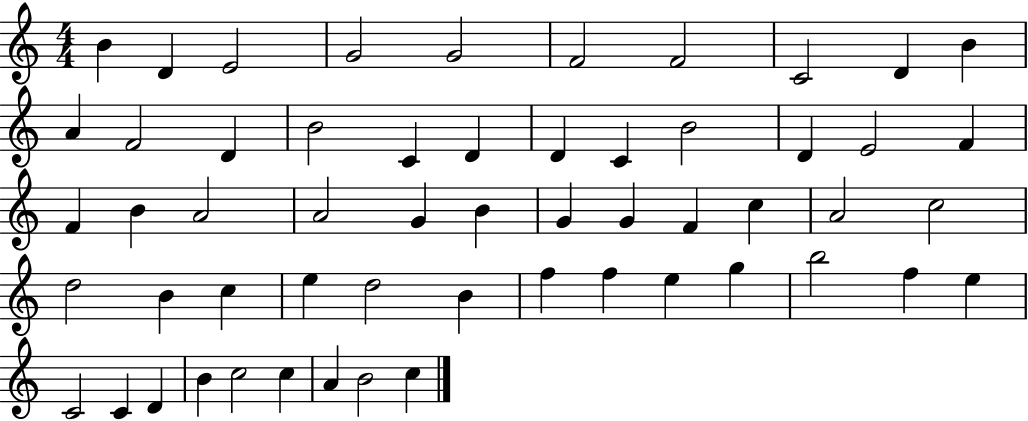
{
  \clef treble
  \numericTimeSignature
  \time 4/4
  \key c \major
  b'4 d'4 e'2 | g'2 g'2 | f'2 f'2 | c'2 d'4 b'4 | \break a'4 f'2 d'4 | b'2 c'4 d'4 | d'4 c'4 b'2 | d'4 e'2 f'4 | \break f'4 b'4 a'2 | a'2 g'4 b'4 | g'4 g'4 f'4 c''4 | a'2 c''2 | \break d''2 b'4 c''4 | e''4 d''2 b'4 | f''4 f''4 e''4 g''4 | b''2 f''4 e''4 | \break c'2 c'4 d'4 | b'4 c''2 c''4 | a'4 b'2 c''4 | \bar "|."
}